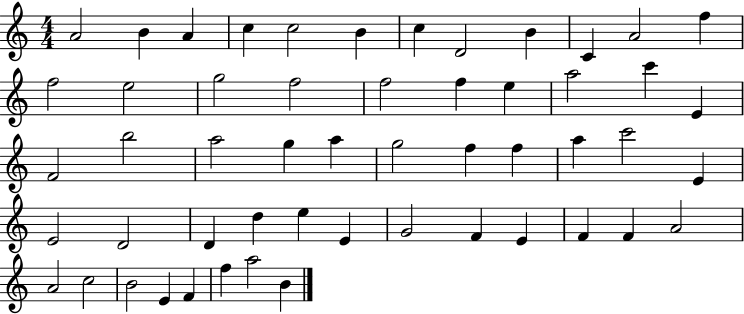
{
  \clef treble
  \numericTimeSignature
  \time 4/4
  \key c \major
  a'2 b'4 a'4 | c''4 c''2 b'4 | c''4 d'2 b'4 | c'4 a'2 f''4 | \break f''2 e''2 | g''2 f''2 | f''2 f''4 e''4 | a''2 c'''4 e'4 | \break f'2 b''2 | a''2 g''4 a''4 | g''2 f''4 f''4 | a''4 c'''2 e'4 | \break e'2 d'2 | d'4 d''4 e''4 e'4 | g'2 f'4 e'4 | f'4 f'4 a'2 | \break a'2 c''2 | b'2 e'4 f'4 | f''4 a''2 b'4 | \bar "|."
}